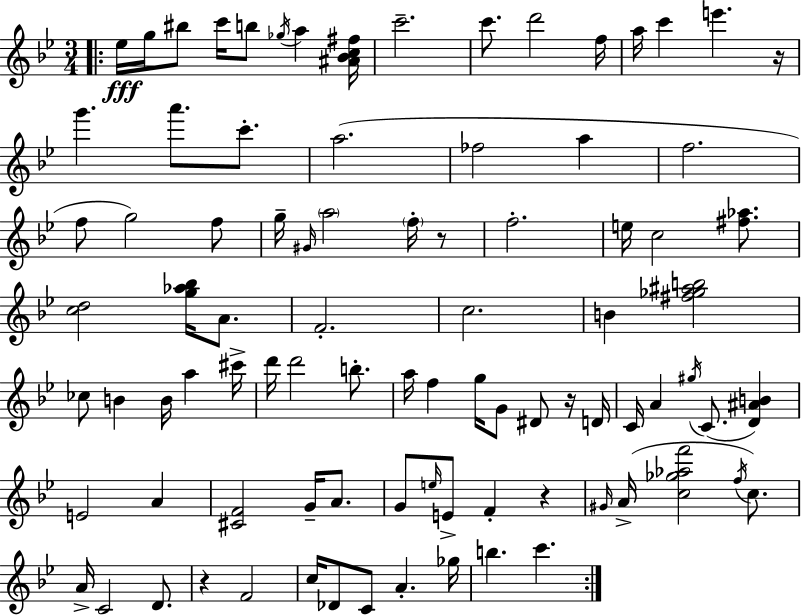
Eb5/s G5/s B#5/e C6/s B5/e {Gb5/s} A5/q [A#4,Bb4,C5,F#5]/s C6/h. C6/e. D6/h F5/s A5/s C6/q E6/q. R/s G6/q. A6/e. C6/e. A5/h. Fb5/h A5/q F5/h. F5/e G5/h F5/e G5/s {G#4/s} A5/h F5/s R/e F5/h. E5/s C5/h [F#5,Ab5]/e. [C5,D5]/h [G5,Ab5,Bb5]/s A4/e. F4/h. C5/h. B4/q [F#5,Gb5,A#5,B5]/h Cb5/e B4/q B4/s A5/q C#6/s D6/s D6/h B5/e. A5/s F5/q G5/s G4/e D#4/e R/s D4/s C4/s A4/q {G#5/s} C4/e. [D4,A#4,B4]/q E4/h A4/q [C#4,F4]/h G4/s A4/e. G4/e {E5/s} E4/e F4/q R/q {G#4/s} A4/s [C5,Gb5,Ab5,F6]/h {F5/s} C5/e. A4/s C4/h D4/e. R/q F4/h C5/s Db4/e C4/e A4/q. Gb5/s B5/q. C6/q.